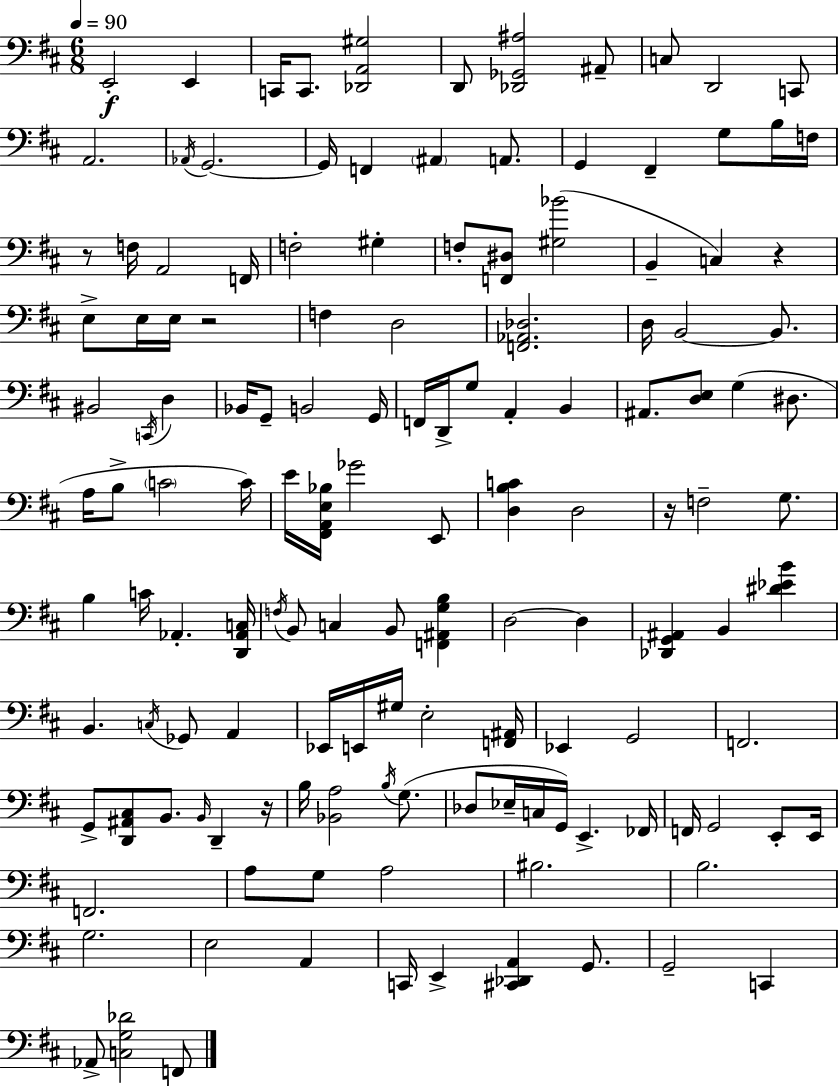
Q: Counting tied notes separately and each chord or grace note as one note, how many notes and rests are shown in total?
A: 138